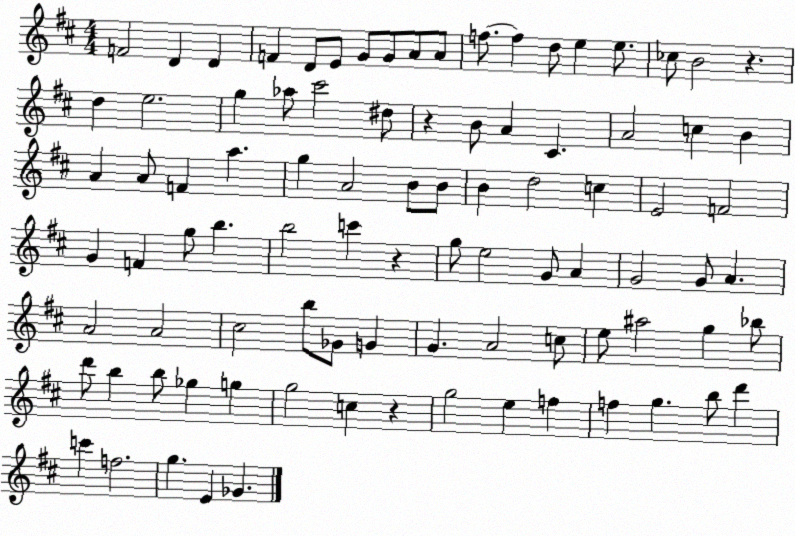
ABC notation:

X:1
T:
M:4/4
L:1/8
K:D
=F4 D2 D2 | =F2 D E G G A A | =f3/2- =f2 d e2 e3/2 | _c B4 z3 |
d2 e6 | g2 _a c'4 ^d | z2 B A2 C3 | A4 =c2 B2 |
A2 A =F2 a3 | g2 A4 B B | B2 d4 =c2 | E4 =F4 |
G2 =F2 g b3 | b4 =c'2 z2 | g e4 G A2 | G4 G A3 |
A4 A4 | c4 b _G =G2 | G3 A4 =c | e ^a4 g2 _b |
d' b2 b _g2 =g2 | g4 =c2 z2 | g4 e2 =f2 | =f2 g3 b d'2 |
=c'2 =f6 | g3 E2 _G3 |]